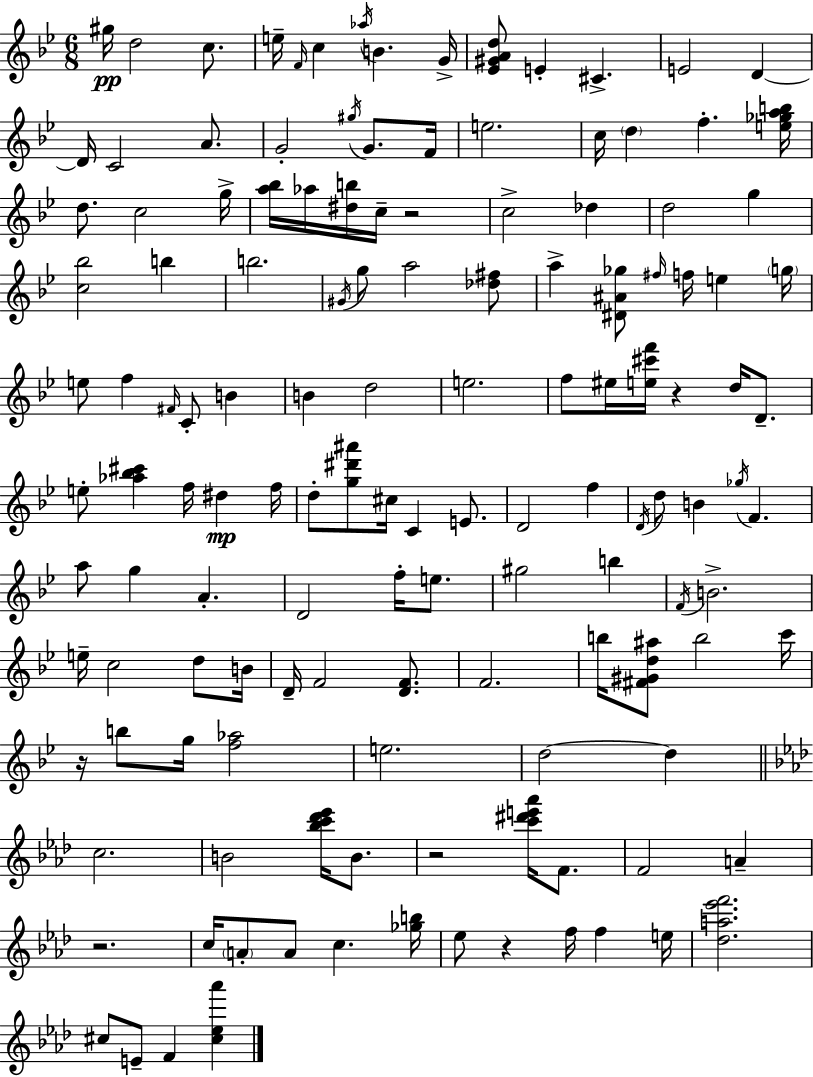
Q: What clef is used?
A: treble